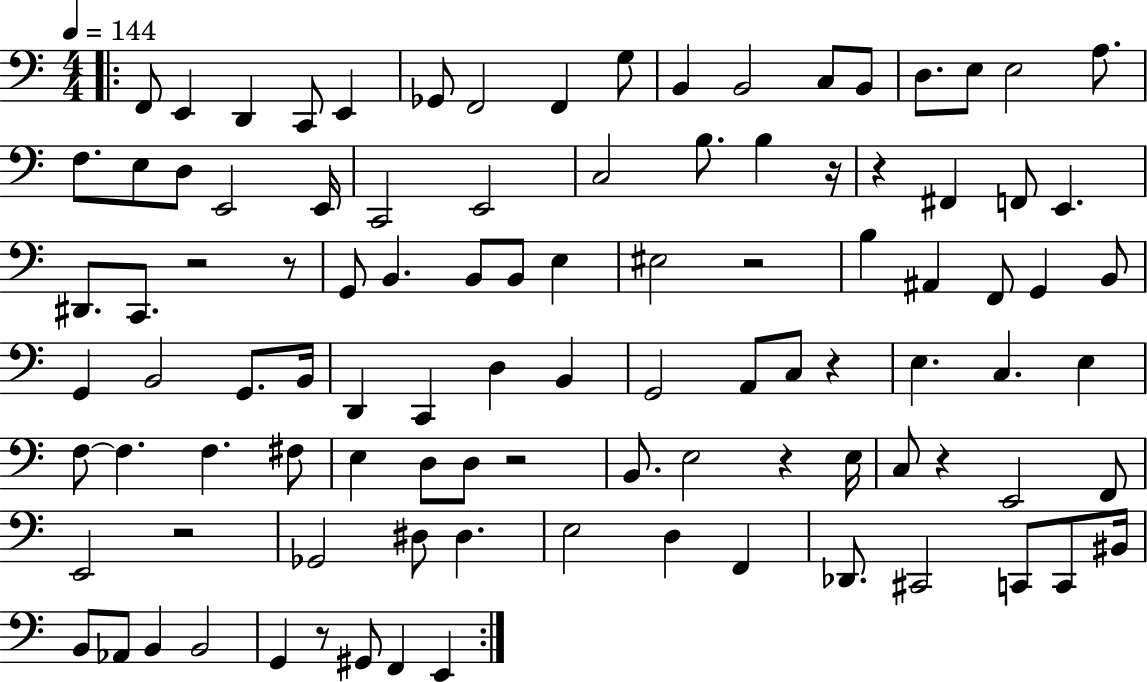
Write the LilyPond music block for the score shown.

{
  \clef bass
  \numericTimeSignature
  \time 4/4
  \key c \major
  \tempo 4 = 144
  \repeat volta 2 { \bar ".|:" f,8 e,4 d,4 c,8 e,4 | ges,8 f,2 f,4 g8 | b,4 b,2 c8 b,8 | d8. e8 e2 a8. | \break f8. e8 d8 e,2 e,16 | c,2 e,2 | c2 b8. b4 r16 | r4 fis,4 f,8 e,4. | \break dis,8. c,8. r2 r8 | g,8 b,4. b,8 b,8 e4 | eis2 r2 | b4 ais,4 f,8 g,4 b,8 | \break g,4 b,2 g,8. b,16 | d,4 c,4 d4 b,4 | g,2 a,8 c8 r4 | e4. c4. e4 | \break f8~ f4. f4. fis8 | e4 d8 d8 r2 | b,8. e2 r4 e16 | c8 r4 e,2 f,8 | \break e,2 r2 | ges,2 dis8 dis4. | e2 d4 f,4 | des,8. cis,2 c,8 c,8 bis,16 | \break b,8 aes,8 b,4 b,2 | g,4 r8 gis,8 f,4 e,4 | }
}